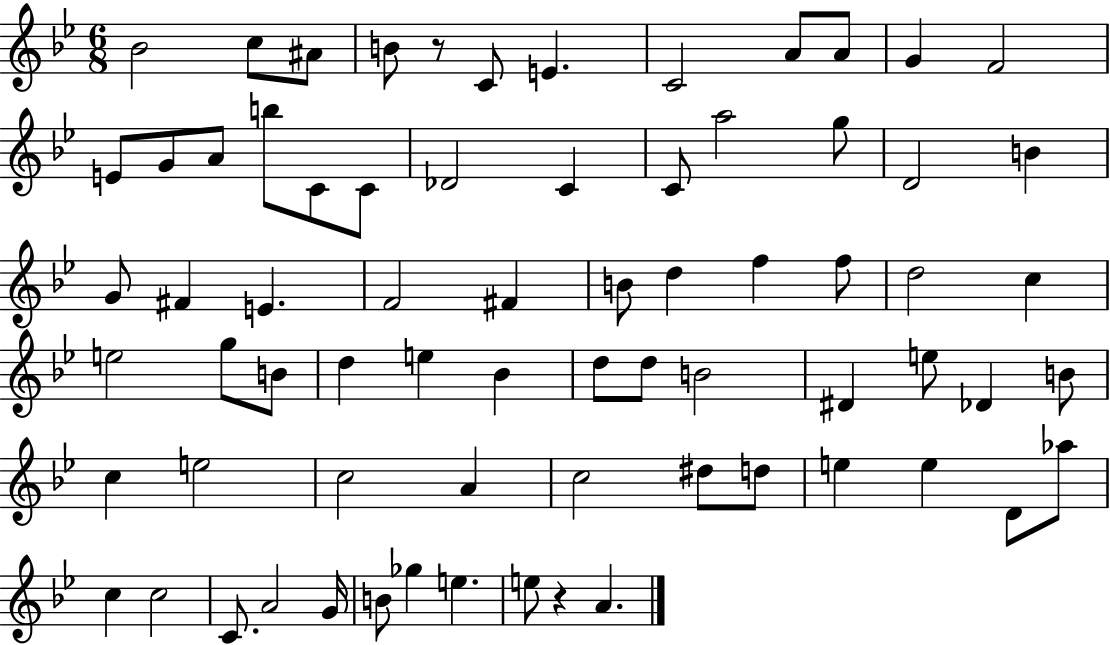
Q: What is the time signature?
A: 6/8